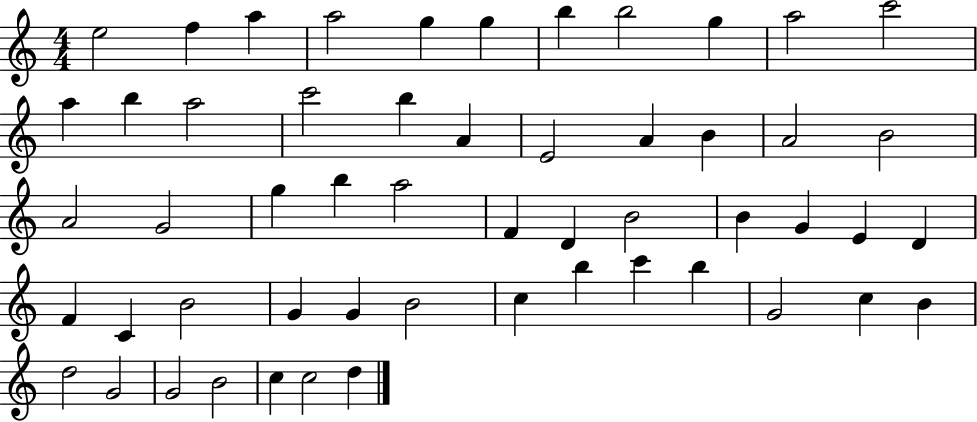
{
  \clef treble
  \numericTimeSignature
  \time 4/4
  \key c \major
  e''2 f''4 a''4 | a''2 g''4 g''4 | b''4 b''2 g''4 | a''2 c'''2 | \break a''4 b''4 a''2 | c'''2 b''4 a'4 | e'2 a'4 b'4 | a'2 b'2 | \break a'2 g'2 | g''4 b''4 a''2 | f'4 d'4 b'2 | b'4 g'4 e'4 d'4 | \break f'4 c'4 b'2 | g'4 g'4 b'2 | c''4 b''4 c'''4 b''4 | g'2 c''4 b'4 | \break d''2 g'2 | g'2 b'2 | c''4 c''2 d''4 | \bar "|."
}